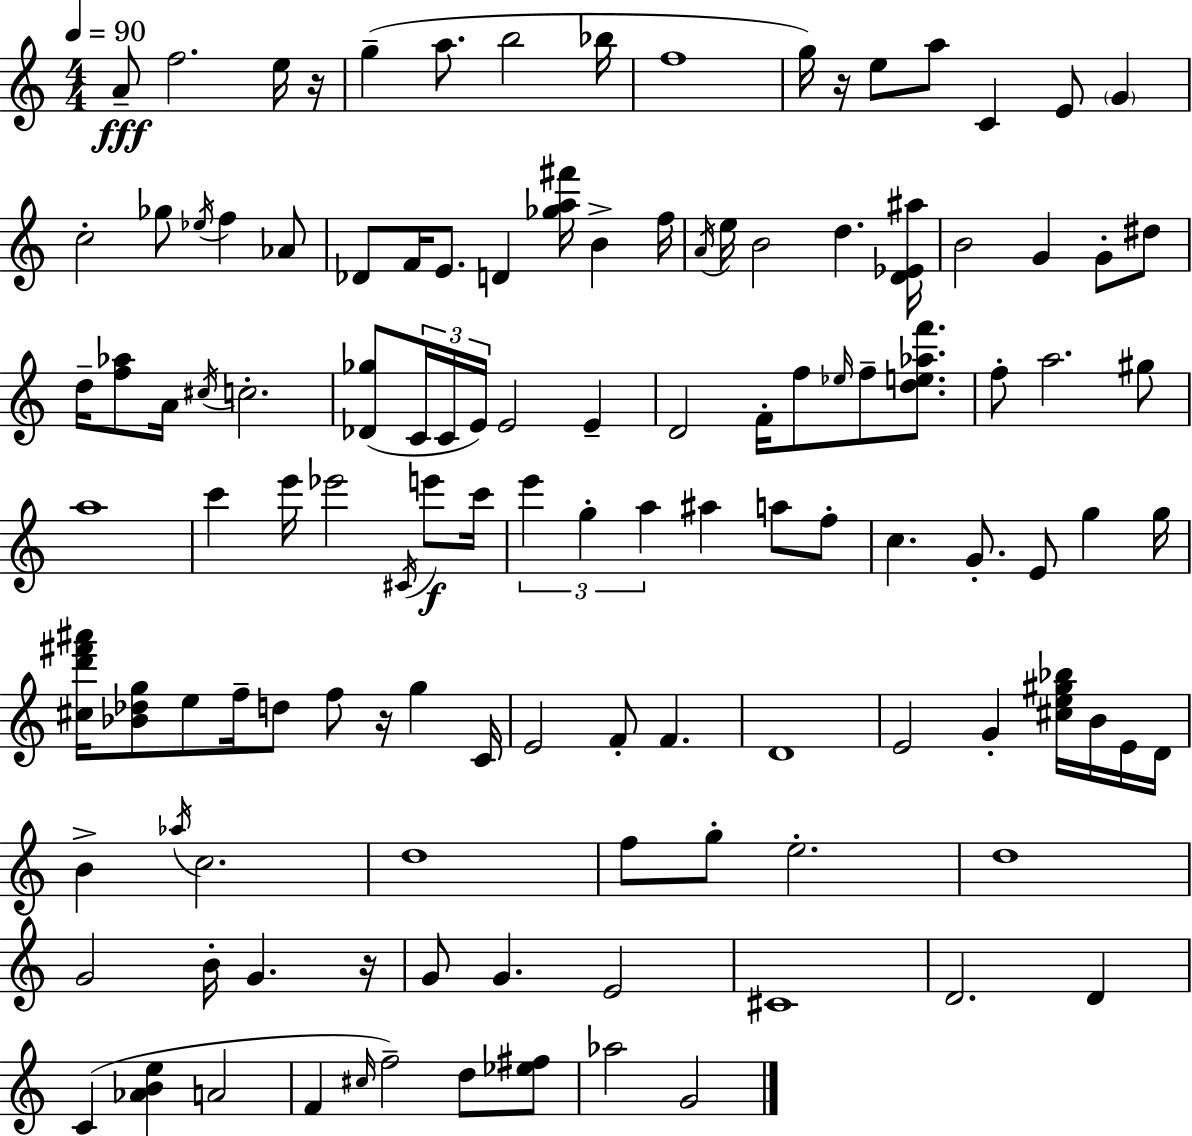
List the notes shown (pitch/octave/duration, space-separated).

A4/e F5/h. E5/s R/s G5/q A5/e. B5/h Bb5/s F5/w G5/s R/s E5/e A5/e C4/q E4/e G4/q C5/h Gb5/e {Eb5/s} F5/q Ab4/e Db4/e F4/s E4/e. D4/q [Gb5,A5,F#6]/s B4/q F5/s {A4/s} E5/s B4/h D5/q. [D4,Eb4,A#5]/s B4/h G4/q G4/e D#5/e D5/s [F5,Ab5]/e A4/s {C#5/s} C5/h. [Db4,Gb5]/e 3(C4/s C4/s E4/s) E4/h E4/q D4/h F4/s F5/e {Eb5/s} F5/e [D5,E5,Ab5,F6]/e. F5/e A5/h. G#5/e A5/w C6/q E6/s Eb6/h {C#4/s} E6/e C6/s 3(E6/q G5/q A5/q) A#5/q A5/e F5/e C5/q. G4/e. E4/e G5/q G5/s [C#5,D6,F#6,A#6]/s [Bb4,Db5,G5]/e E5/e F5/s D5/e F5/e R/s G5/q C4/s E4/h F4/e F4/q. D4/w E4/h G4/q [C#5,E5,G#5,Bb5]/s B4/s E4/s D4/s B4/q {Ab5/s} C5/h. D5/w F5/e G5/e E5/h. D5/w G4/h B4/s G4/q. R/s G4/e G4/q. E4/h C#4/w D4/h. D4/q C4/q [Ab4,B4,E5]/q A4/h F4/q {C#5/s} F5/h D5/e [Eb5,F#5]/e Ab5/h G4/h